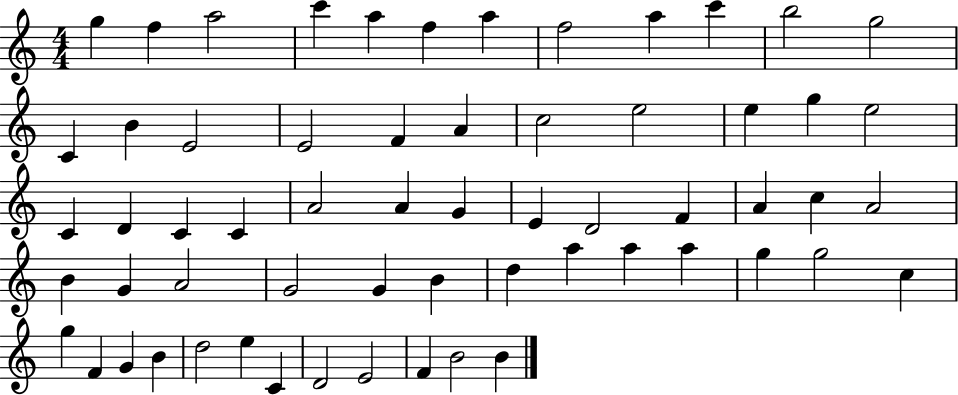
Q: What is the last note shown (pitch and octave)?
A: B4